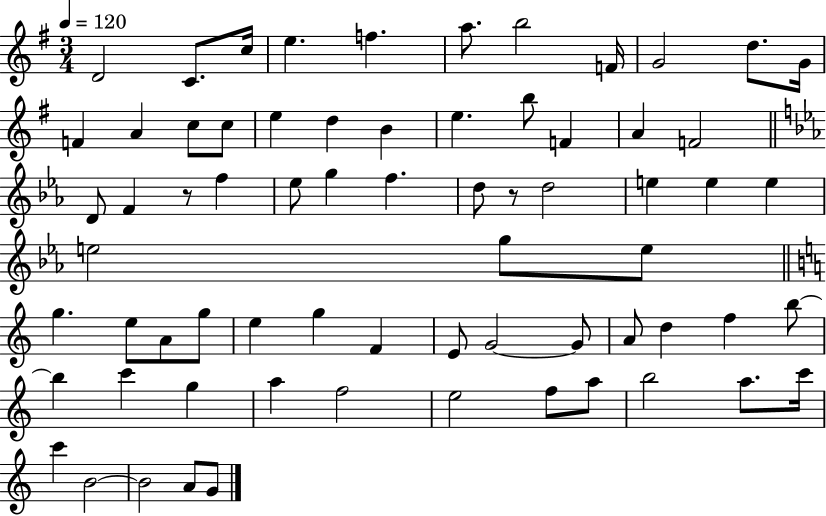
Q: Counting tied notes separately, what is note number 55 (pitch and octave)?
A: A5